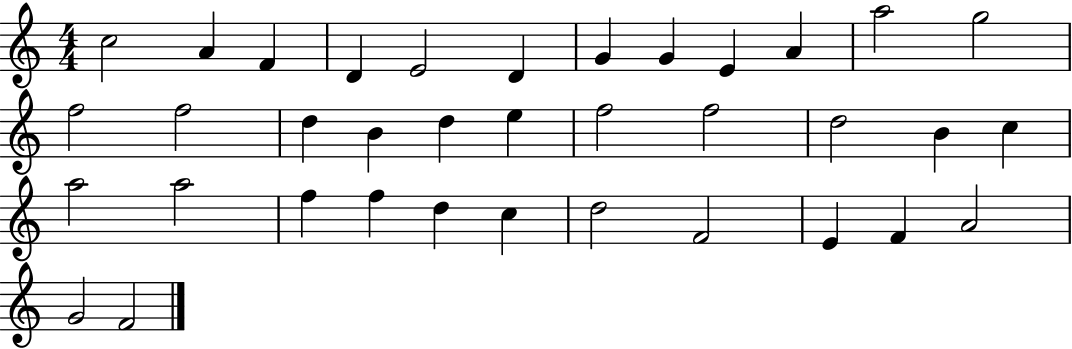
X:1
T:
M:4/4
L:1/8
K:C
c4 A2 F2 | D2 E4 D2 | G2 G2 E2 A2 | a4 g4 |
f4 f4 | d2 B2 d2 e2 | f4 f4 | d4 B2 c2 |
a4 a4 | f2 f2 d2 c2 | d4 F4 | E2 F2 A4 |
G4 F4 |]